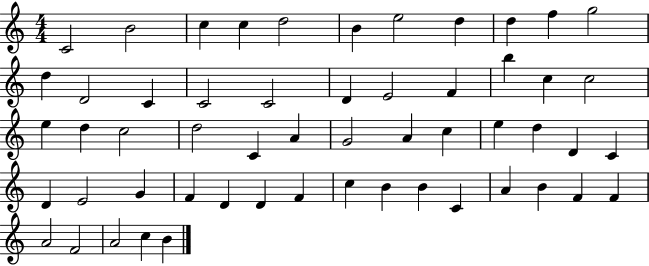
C4/h B4/h C5/q C5/q D5/h B4/q E5/h D5/q D5/q F5/q G5/h D5/q D4/h C4/q C4/h C4/h D4/q E4/h F4/q B5/q C5/q C5/h E5/q D5/q C5/h D5/h C4/q A4/q G4/h A4/q C5/q E5/q D5/q D4/q C4/q D4/q E4/h G4/q F4/q D4/q D4/q F4/q C5/q B4/q B4/q C4/q A4/q B4/q F4/q F4/q A4/h F4/h A4/h C5/q B4/q